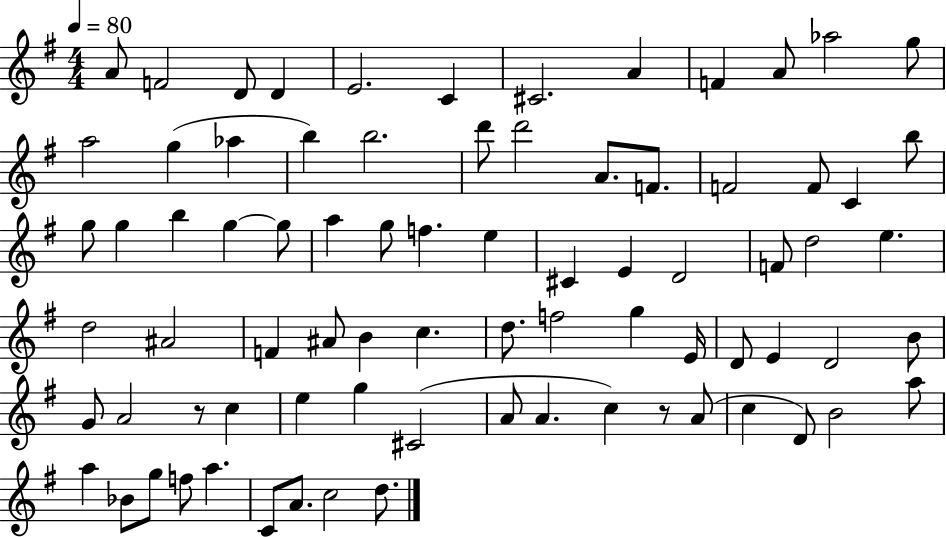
{
  \clef treble
  \numericTimeSignature
  \time 4/4
  \key g \major
  \tempo 4 = 80
  a'8 f'2 d'8 d'4 | e'2. c'4 | cis'2. a'4 | f'4 a'8 aes''2 g''8 | \break a''2 g''4( aes''4 | b''4) b''2. | d'''8 d'''2 a'8. f'8. | f'2 f'8 c'4 b''8 | \break g''8 g''4 b''4 g''4~ g''8 | a''4 g''8 f''4. e''4 | cis'4 e'4 d'2 | f'8 d''2 e''4. | \break d''2 ais'2 | f'4 ais'8 b'4 c''4. | d''8. f''2 g''4 e'16 | d'8 e'4 d'2 b'8 | \break g'8 a'2 r8 c''4 | e''4 g''4 cis'2( | a'8 a'4. c''4) r8 a'8( | c''4 d'8) b'2 a''8 | \break a''4 bes'8 g''8 f''8 a''4. | c'8 a'8. c''2 d''8. | \bar "|."
}